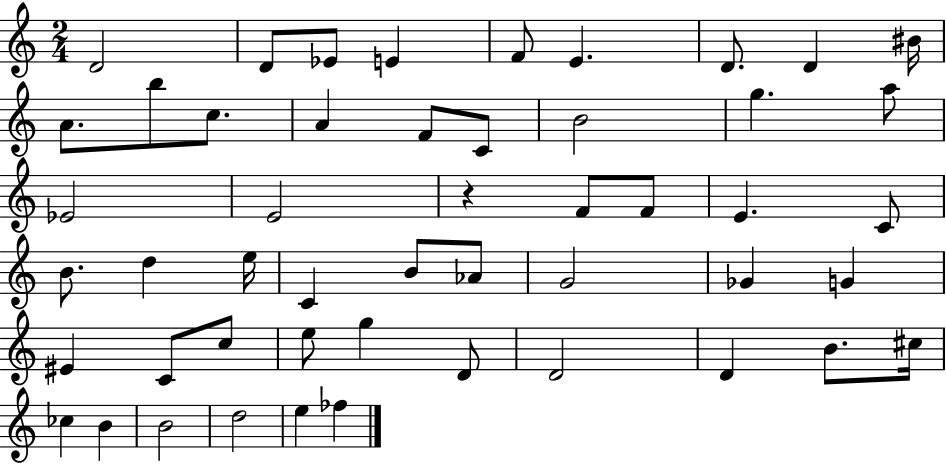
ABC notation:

X:1
T:
M:2/4
L:1/8
K:C
D4 | D _E =E2 | F E3 | D3/2 D2 ^B/2 |
A3/2 b c3/2 | A2 F C | B4 | g3 a |
_E4 | E4 | z2 F F | E3 C |
B3/2 d2 e/2 | C2 B _A | G4 | _G2 =G2 |
^E2 C c | e g2 D | D4 | D2 B3/2 ^c/2 |
_c2 B2 | B4 | d4 | e2 _f2 |]